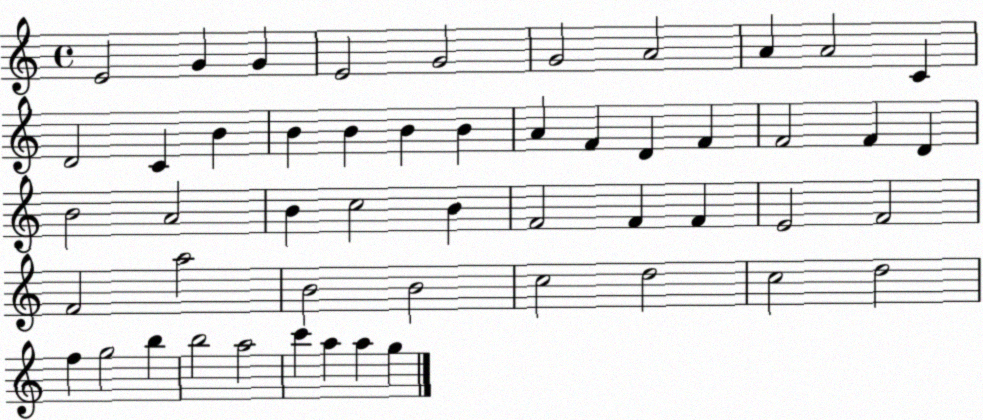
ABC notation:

X:1
T:
M:C
L:1/8
K:C
E4 G2 G2 | E4 G4 | G4 A4 | A2 A4 C2 |
D4 C2 B2 | B2 B2 B2 B2 | A2 F2 D2 F2 | F4 F2 D2 |
B4 A4 | B2 c4 B2 | F4 F2 F2 | E4 F4 |
F4 a4 | B4 B4 | c4 d4 | c4 d4 |
f2 g4 b2 | b4 a4 | c'2 a2 a2 g2 |]